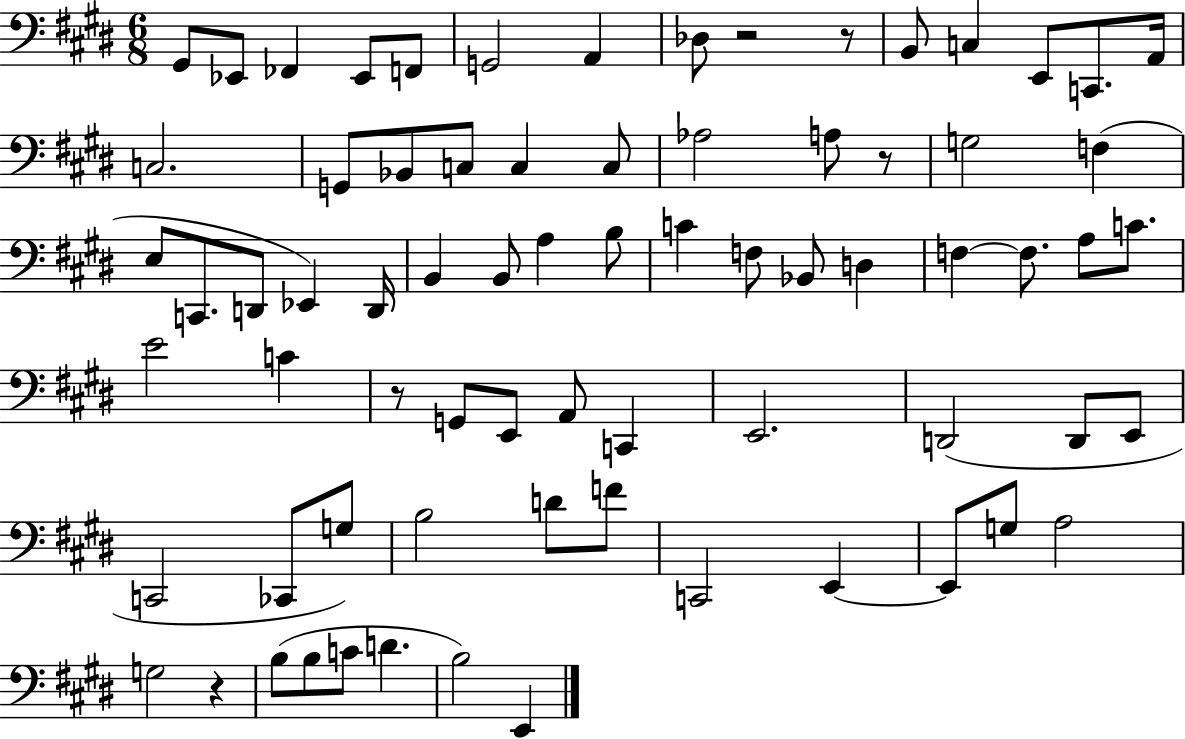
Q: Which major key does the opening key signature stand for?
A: E major